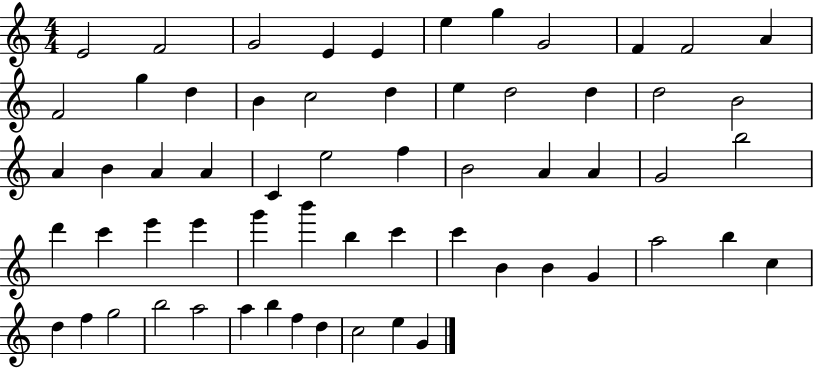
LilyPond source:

{
  \clef treble
  \numericTimeSignature
  \time 4/4
  \key c \major
  e'2 f'2 | g'2 e'4 e'4 | e''4 g''4 g'2 | f'4 f'2 a'4 | \break f'2 g''4 d''4 | b'4 c''2 d''4 | e''4 d''2 d''4 | d''2 b'2 | \break a'4 b'4 a'4 a'4 | c'4 e''2 f''4 | b'2 a'4 a'4 | g'2 b''2 | \break d'''4 c'''4 e'''4 e'''4 | g'''4 b'''4 b''4 c'''4 | c'''4 b'4 b'4 g'4 | a''2 b''4 c''4 | \break d''4 f''4 g''2 | b''2 a''2 | a''4 b''4 f''4 d''4 | c''2 e''4 g'4 | \break \bar "|."
}